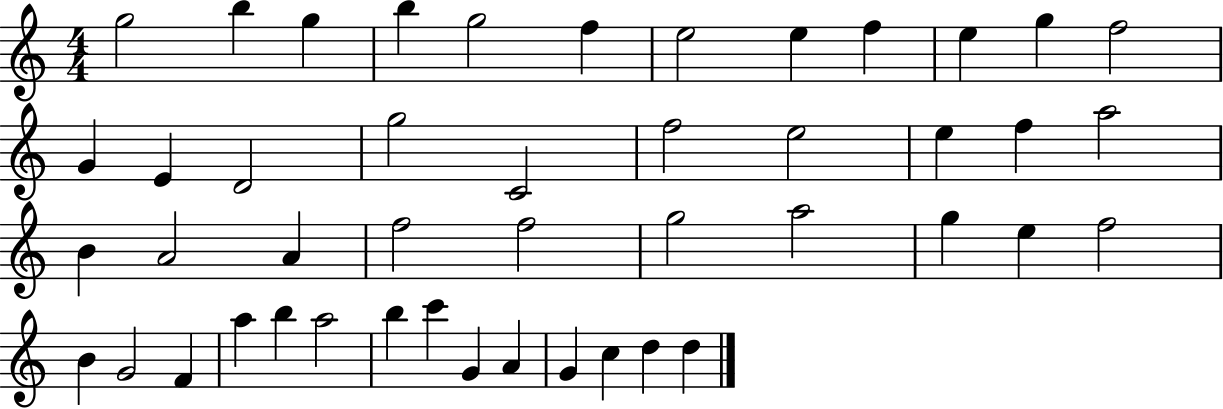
X:1
T:
M:4/4
L:1/8
K:C
g4 b2 g2 | b2 g4 f2 | e4 e2 f2 | e2 g2 f4 |
G2 E2 D4 | g4 C4 | f4 e4 | e2 f2 a4 |
B2 A4 A2 | f4 f4 | g4 a4 | g2 e2 f4 |
B2 G4 F2 | a2 b2 a4 | b2 c'2 G2 A2 | G2 c2 d2 d2 |]